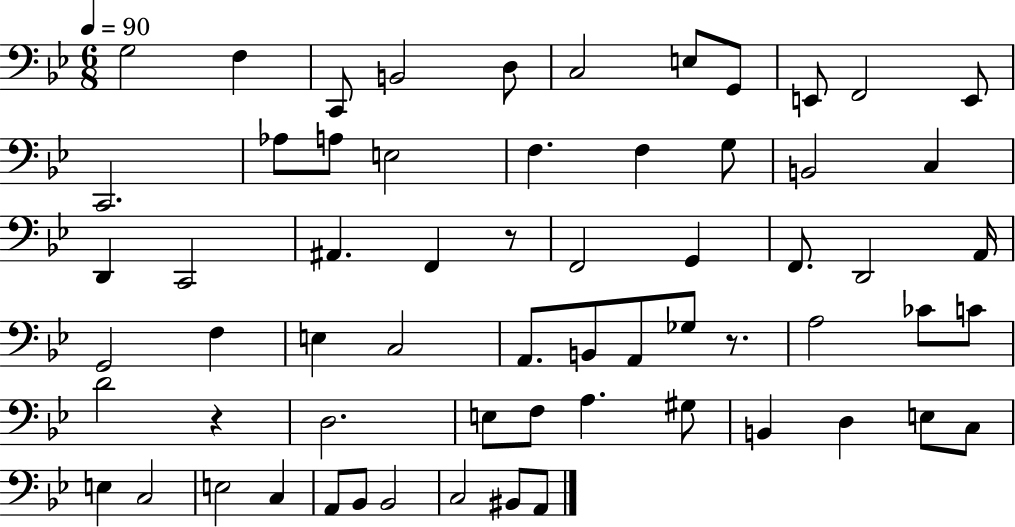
{
  \clef bass
  \numericTimeSignature
  \time 6/8
  \key bes \major
  \tempo 4 = 90
  g2 f4 | c,8 b,2 d8 | c2 e8 g,8 | e,8 f,2 e,8 | \break c,2. | aes8 a8 e2 | f4. f4 g8 | b,2 c4 | \break d,4 c,2 | ais,4. f,4 r8 | f,2 g,4 | f,8. d,2 a,16 | \break g,2 f4 | e4 c2 | a,8. b,8 a,8 ges8 r8. | a2 ces'8 c'8 | \break d'2 r4 | d2. | e8 f8 a4. gis8 | b,4 d4 e8 c8 | \break e4 c2 | e2 c4 | a,8 bes,8 bes,2 | c2 bis,8 a,8 | \break \bar "|."
}